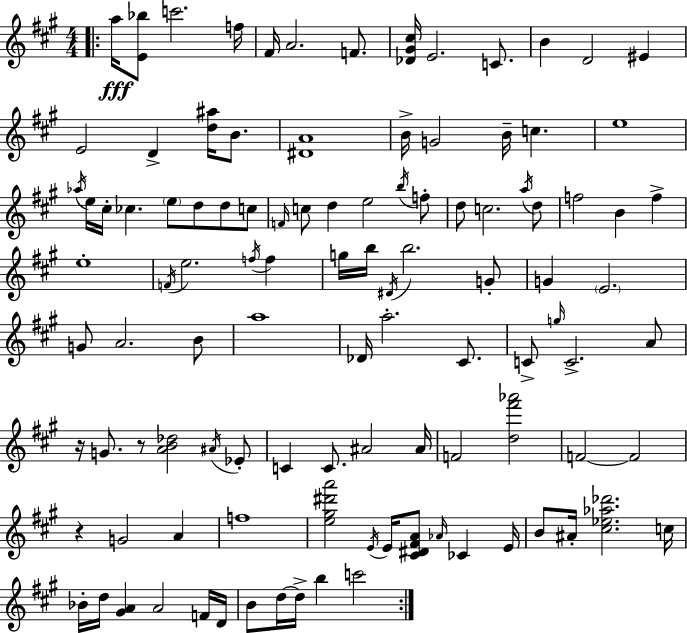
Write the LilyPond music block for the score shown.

{
  \clef treble
  \numericTimeSignature
  \time 4/4
  \key a \major
  \repeat volta 2 { \bar ".|:" a''16\fff <e' bes''>8 c'''2. f''16 | fis'16 a'2. f'8. | <des' gis' cis''>16 e'2. c'8. | b'4 d'2 eis'4 | \break e'2 d'4-> <d'' ais''>16 b'8. | <dis' a'>1 | b'16-> g'2 b'16-- c''4. | e''1 | \break \acciaccatura { aes''16 } e''16 cis''16-. ces''4. \parenthesize e''8 d''8 d''8 c''8 | \grace { f'16 } c''8 d''4 e''2 \acciaccatura { b''16 } f''8-. | d''8 c''2. \acciaccatura { a''16 } d''8 | f''2 b'4 f''4-> | \break e''1-. | \acciaccatura { f'16 } e''2. \acciaccatura { f''16 } f''4 | g''16 b''16 \acciaccatura { dis'16 } b''2. g'8-. | g'4 \parenthesize e'2. | \break g'8 a'2. b'8 | a''1 | des'16 a''2.-. cis'8. | c'8-> \grace { g''16 } c'2.-> a'8 | \break r16 g'8. r8 <a' b' des''>2 \acciaccatura { ais'16 } ees'8-. | c'4 c'8. ais'2 ais'16 | f'2 <d'' fis''' aes'''>2 | f'2~ f'2 | \break r4 g'2 a'4 | f''1 | <e'' gis'' dis''' a'''>2 \acciaccatura { e'16 } e'16 <cis' dis' fis' a'>8 \grace { aes'16 } ces'4 e'16 | b'8 ais'16-. <cis'' ees'' aes'' des'''>2. c''16 | \break bes'16-. d''16 <gis' a'>4 a'2 f'16 d'16 | b'8 d''16~ d''16-> b''4 c'''2 | }
}